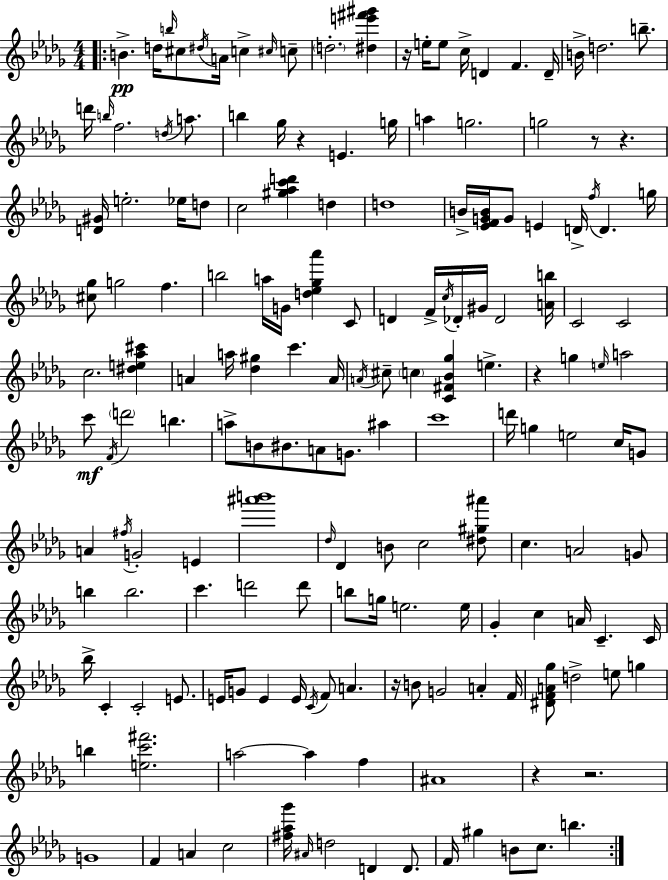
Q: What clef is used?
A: treble